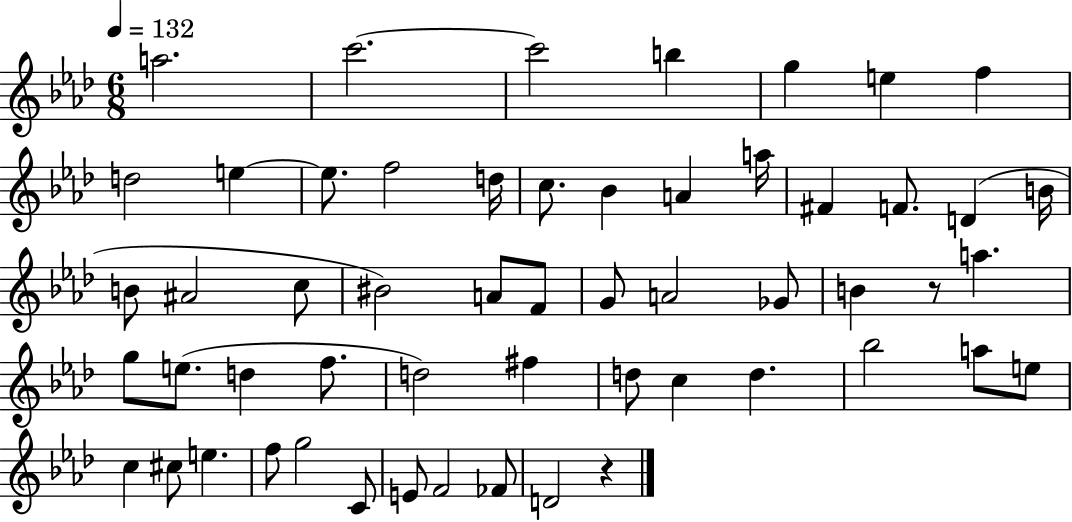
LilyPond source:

{
  \clef treble
  \numericTimeSignature
  \time 6/8
  \key aes \major
  \tempo 4 = 132
  a''2. | c'''2.~ | c'''2 b''4 | g''4 e''4 f''4 | \break d''2 e''4~ | e''8. f''2 d''16 | c''8. bes'4 a'4 a''16 | fis'4 f'8. d'4( b'16 | \break b'8 ais'2 c''8 | bis'2) a'8 f'8 | g'8 a'2 ges'8 | b'4 r8 a''4. | \break g''8 e''8.( d''4 f''8. | d''2) fis''4 | d''8 c''4 d''4. | bes''2 a''8 e''8 | \break c''4 cis''8 e''4. | f''8 g''2 c'8 | e'8 f'2 fes'8 | d'2 r4 | \break \bar "|."
}